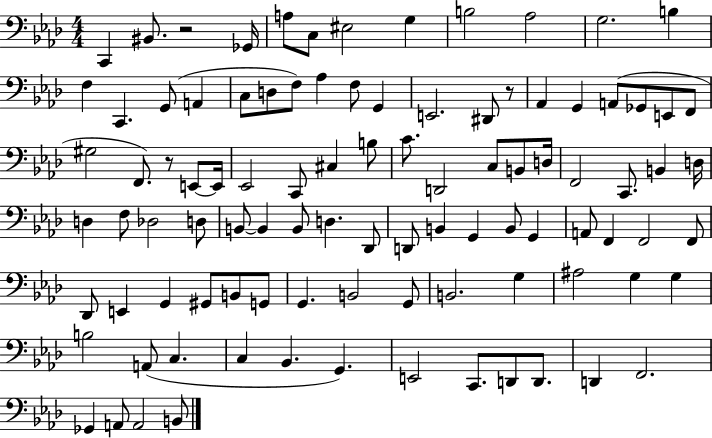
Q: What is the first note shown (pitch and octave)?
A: C2